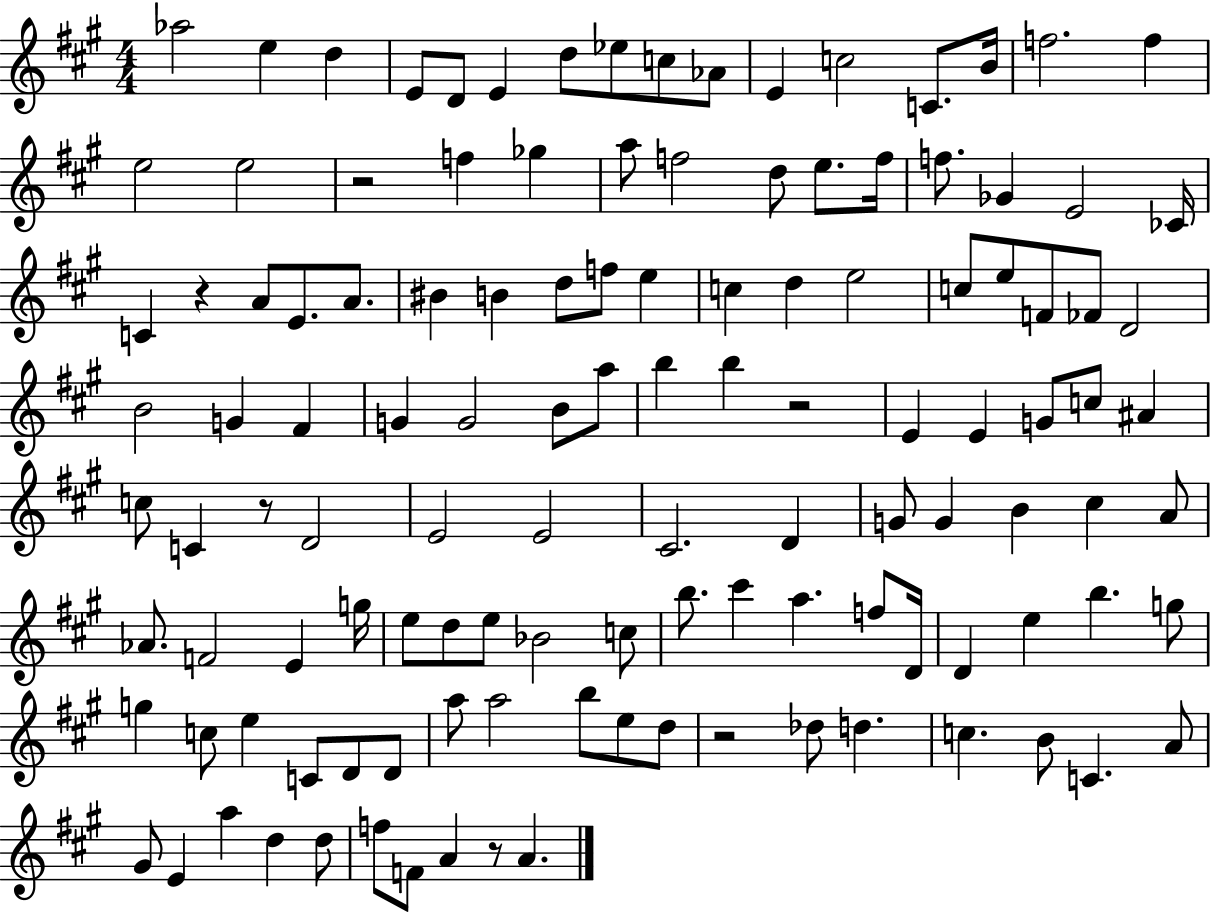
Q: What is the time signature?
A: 4/4